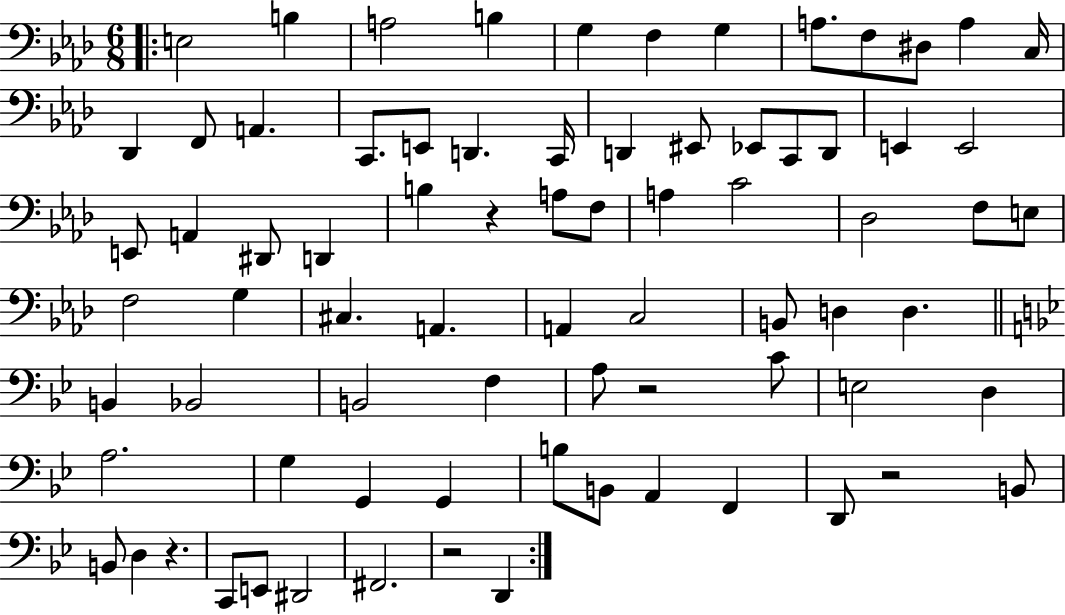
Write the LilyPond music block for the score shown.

{
  \clef bass
  \numericTimeSignature
  \time 6/8
  \key aes \major
  \repeat volta 2 { \bar ".|:" e2 b4 | a2 b4 | g4 f4 g4 | a8. f8 dis8 a4 c16 | \break des,4 f,8 a,4. | c,8. e,8 d,4. c,16 | d,4 eis,8 ees,8 c,8 d,8 | e,4 e,2 | \break e,8 a,4 dis,8 d,4 | b4 r4 a8 f8 | a4 c'2 | des2 f8 e8 | \break f2 g4 | cis4. a,4. | a,4 c2 | b,8 d4 d4. | \break \bar "||" \break \key bes \major b,4 bes,2 | b,2 f4 | a8 r2 c'8 | e2 d4 | \break a2. | g4 g,4 g,4 | b8 b,8 a,4 f,4 | d,8 r2 b,8 | \break b,8 d4 r4. | c,8 e,8 dis,2 | fis,2. | r2 d,4 | \break }
}